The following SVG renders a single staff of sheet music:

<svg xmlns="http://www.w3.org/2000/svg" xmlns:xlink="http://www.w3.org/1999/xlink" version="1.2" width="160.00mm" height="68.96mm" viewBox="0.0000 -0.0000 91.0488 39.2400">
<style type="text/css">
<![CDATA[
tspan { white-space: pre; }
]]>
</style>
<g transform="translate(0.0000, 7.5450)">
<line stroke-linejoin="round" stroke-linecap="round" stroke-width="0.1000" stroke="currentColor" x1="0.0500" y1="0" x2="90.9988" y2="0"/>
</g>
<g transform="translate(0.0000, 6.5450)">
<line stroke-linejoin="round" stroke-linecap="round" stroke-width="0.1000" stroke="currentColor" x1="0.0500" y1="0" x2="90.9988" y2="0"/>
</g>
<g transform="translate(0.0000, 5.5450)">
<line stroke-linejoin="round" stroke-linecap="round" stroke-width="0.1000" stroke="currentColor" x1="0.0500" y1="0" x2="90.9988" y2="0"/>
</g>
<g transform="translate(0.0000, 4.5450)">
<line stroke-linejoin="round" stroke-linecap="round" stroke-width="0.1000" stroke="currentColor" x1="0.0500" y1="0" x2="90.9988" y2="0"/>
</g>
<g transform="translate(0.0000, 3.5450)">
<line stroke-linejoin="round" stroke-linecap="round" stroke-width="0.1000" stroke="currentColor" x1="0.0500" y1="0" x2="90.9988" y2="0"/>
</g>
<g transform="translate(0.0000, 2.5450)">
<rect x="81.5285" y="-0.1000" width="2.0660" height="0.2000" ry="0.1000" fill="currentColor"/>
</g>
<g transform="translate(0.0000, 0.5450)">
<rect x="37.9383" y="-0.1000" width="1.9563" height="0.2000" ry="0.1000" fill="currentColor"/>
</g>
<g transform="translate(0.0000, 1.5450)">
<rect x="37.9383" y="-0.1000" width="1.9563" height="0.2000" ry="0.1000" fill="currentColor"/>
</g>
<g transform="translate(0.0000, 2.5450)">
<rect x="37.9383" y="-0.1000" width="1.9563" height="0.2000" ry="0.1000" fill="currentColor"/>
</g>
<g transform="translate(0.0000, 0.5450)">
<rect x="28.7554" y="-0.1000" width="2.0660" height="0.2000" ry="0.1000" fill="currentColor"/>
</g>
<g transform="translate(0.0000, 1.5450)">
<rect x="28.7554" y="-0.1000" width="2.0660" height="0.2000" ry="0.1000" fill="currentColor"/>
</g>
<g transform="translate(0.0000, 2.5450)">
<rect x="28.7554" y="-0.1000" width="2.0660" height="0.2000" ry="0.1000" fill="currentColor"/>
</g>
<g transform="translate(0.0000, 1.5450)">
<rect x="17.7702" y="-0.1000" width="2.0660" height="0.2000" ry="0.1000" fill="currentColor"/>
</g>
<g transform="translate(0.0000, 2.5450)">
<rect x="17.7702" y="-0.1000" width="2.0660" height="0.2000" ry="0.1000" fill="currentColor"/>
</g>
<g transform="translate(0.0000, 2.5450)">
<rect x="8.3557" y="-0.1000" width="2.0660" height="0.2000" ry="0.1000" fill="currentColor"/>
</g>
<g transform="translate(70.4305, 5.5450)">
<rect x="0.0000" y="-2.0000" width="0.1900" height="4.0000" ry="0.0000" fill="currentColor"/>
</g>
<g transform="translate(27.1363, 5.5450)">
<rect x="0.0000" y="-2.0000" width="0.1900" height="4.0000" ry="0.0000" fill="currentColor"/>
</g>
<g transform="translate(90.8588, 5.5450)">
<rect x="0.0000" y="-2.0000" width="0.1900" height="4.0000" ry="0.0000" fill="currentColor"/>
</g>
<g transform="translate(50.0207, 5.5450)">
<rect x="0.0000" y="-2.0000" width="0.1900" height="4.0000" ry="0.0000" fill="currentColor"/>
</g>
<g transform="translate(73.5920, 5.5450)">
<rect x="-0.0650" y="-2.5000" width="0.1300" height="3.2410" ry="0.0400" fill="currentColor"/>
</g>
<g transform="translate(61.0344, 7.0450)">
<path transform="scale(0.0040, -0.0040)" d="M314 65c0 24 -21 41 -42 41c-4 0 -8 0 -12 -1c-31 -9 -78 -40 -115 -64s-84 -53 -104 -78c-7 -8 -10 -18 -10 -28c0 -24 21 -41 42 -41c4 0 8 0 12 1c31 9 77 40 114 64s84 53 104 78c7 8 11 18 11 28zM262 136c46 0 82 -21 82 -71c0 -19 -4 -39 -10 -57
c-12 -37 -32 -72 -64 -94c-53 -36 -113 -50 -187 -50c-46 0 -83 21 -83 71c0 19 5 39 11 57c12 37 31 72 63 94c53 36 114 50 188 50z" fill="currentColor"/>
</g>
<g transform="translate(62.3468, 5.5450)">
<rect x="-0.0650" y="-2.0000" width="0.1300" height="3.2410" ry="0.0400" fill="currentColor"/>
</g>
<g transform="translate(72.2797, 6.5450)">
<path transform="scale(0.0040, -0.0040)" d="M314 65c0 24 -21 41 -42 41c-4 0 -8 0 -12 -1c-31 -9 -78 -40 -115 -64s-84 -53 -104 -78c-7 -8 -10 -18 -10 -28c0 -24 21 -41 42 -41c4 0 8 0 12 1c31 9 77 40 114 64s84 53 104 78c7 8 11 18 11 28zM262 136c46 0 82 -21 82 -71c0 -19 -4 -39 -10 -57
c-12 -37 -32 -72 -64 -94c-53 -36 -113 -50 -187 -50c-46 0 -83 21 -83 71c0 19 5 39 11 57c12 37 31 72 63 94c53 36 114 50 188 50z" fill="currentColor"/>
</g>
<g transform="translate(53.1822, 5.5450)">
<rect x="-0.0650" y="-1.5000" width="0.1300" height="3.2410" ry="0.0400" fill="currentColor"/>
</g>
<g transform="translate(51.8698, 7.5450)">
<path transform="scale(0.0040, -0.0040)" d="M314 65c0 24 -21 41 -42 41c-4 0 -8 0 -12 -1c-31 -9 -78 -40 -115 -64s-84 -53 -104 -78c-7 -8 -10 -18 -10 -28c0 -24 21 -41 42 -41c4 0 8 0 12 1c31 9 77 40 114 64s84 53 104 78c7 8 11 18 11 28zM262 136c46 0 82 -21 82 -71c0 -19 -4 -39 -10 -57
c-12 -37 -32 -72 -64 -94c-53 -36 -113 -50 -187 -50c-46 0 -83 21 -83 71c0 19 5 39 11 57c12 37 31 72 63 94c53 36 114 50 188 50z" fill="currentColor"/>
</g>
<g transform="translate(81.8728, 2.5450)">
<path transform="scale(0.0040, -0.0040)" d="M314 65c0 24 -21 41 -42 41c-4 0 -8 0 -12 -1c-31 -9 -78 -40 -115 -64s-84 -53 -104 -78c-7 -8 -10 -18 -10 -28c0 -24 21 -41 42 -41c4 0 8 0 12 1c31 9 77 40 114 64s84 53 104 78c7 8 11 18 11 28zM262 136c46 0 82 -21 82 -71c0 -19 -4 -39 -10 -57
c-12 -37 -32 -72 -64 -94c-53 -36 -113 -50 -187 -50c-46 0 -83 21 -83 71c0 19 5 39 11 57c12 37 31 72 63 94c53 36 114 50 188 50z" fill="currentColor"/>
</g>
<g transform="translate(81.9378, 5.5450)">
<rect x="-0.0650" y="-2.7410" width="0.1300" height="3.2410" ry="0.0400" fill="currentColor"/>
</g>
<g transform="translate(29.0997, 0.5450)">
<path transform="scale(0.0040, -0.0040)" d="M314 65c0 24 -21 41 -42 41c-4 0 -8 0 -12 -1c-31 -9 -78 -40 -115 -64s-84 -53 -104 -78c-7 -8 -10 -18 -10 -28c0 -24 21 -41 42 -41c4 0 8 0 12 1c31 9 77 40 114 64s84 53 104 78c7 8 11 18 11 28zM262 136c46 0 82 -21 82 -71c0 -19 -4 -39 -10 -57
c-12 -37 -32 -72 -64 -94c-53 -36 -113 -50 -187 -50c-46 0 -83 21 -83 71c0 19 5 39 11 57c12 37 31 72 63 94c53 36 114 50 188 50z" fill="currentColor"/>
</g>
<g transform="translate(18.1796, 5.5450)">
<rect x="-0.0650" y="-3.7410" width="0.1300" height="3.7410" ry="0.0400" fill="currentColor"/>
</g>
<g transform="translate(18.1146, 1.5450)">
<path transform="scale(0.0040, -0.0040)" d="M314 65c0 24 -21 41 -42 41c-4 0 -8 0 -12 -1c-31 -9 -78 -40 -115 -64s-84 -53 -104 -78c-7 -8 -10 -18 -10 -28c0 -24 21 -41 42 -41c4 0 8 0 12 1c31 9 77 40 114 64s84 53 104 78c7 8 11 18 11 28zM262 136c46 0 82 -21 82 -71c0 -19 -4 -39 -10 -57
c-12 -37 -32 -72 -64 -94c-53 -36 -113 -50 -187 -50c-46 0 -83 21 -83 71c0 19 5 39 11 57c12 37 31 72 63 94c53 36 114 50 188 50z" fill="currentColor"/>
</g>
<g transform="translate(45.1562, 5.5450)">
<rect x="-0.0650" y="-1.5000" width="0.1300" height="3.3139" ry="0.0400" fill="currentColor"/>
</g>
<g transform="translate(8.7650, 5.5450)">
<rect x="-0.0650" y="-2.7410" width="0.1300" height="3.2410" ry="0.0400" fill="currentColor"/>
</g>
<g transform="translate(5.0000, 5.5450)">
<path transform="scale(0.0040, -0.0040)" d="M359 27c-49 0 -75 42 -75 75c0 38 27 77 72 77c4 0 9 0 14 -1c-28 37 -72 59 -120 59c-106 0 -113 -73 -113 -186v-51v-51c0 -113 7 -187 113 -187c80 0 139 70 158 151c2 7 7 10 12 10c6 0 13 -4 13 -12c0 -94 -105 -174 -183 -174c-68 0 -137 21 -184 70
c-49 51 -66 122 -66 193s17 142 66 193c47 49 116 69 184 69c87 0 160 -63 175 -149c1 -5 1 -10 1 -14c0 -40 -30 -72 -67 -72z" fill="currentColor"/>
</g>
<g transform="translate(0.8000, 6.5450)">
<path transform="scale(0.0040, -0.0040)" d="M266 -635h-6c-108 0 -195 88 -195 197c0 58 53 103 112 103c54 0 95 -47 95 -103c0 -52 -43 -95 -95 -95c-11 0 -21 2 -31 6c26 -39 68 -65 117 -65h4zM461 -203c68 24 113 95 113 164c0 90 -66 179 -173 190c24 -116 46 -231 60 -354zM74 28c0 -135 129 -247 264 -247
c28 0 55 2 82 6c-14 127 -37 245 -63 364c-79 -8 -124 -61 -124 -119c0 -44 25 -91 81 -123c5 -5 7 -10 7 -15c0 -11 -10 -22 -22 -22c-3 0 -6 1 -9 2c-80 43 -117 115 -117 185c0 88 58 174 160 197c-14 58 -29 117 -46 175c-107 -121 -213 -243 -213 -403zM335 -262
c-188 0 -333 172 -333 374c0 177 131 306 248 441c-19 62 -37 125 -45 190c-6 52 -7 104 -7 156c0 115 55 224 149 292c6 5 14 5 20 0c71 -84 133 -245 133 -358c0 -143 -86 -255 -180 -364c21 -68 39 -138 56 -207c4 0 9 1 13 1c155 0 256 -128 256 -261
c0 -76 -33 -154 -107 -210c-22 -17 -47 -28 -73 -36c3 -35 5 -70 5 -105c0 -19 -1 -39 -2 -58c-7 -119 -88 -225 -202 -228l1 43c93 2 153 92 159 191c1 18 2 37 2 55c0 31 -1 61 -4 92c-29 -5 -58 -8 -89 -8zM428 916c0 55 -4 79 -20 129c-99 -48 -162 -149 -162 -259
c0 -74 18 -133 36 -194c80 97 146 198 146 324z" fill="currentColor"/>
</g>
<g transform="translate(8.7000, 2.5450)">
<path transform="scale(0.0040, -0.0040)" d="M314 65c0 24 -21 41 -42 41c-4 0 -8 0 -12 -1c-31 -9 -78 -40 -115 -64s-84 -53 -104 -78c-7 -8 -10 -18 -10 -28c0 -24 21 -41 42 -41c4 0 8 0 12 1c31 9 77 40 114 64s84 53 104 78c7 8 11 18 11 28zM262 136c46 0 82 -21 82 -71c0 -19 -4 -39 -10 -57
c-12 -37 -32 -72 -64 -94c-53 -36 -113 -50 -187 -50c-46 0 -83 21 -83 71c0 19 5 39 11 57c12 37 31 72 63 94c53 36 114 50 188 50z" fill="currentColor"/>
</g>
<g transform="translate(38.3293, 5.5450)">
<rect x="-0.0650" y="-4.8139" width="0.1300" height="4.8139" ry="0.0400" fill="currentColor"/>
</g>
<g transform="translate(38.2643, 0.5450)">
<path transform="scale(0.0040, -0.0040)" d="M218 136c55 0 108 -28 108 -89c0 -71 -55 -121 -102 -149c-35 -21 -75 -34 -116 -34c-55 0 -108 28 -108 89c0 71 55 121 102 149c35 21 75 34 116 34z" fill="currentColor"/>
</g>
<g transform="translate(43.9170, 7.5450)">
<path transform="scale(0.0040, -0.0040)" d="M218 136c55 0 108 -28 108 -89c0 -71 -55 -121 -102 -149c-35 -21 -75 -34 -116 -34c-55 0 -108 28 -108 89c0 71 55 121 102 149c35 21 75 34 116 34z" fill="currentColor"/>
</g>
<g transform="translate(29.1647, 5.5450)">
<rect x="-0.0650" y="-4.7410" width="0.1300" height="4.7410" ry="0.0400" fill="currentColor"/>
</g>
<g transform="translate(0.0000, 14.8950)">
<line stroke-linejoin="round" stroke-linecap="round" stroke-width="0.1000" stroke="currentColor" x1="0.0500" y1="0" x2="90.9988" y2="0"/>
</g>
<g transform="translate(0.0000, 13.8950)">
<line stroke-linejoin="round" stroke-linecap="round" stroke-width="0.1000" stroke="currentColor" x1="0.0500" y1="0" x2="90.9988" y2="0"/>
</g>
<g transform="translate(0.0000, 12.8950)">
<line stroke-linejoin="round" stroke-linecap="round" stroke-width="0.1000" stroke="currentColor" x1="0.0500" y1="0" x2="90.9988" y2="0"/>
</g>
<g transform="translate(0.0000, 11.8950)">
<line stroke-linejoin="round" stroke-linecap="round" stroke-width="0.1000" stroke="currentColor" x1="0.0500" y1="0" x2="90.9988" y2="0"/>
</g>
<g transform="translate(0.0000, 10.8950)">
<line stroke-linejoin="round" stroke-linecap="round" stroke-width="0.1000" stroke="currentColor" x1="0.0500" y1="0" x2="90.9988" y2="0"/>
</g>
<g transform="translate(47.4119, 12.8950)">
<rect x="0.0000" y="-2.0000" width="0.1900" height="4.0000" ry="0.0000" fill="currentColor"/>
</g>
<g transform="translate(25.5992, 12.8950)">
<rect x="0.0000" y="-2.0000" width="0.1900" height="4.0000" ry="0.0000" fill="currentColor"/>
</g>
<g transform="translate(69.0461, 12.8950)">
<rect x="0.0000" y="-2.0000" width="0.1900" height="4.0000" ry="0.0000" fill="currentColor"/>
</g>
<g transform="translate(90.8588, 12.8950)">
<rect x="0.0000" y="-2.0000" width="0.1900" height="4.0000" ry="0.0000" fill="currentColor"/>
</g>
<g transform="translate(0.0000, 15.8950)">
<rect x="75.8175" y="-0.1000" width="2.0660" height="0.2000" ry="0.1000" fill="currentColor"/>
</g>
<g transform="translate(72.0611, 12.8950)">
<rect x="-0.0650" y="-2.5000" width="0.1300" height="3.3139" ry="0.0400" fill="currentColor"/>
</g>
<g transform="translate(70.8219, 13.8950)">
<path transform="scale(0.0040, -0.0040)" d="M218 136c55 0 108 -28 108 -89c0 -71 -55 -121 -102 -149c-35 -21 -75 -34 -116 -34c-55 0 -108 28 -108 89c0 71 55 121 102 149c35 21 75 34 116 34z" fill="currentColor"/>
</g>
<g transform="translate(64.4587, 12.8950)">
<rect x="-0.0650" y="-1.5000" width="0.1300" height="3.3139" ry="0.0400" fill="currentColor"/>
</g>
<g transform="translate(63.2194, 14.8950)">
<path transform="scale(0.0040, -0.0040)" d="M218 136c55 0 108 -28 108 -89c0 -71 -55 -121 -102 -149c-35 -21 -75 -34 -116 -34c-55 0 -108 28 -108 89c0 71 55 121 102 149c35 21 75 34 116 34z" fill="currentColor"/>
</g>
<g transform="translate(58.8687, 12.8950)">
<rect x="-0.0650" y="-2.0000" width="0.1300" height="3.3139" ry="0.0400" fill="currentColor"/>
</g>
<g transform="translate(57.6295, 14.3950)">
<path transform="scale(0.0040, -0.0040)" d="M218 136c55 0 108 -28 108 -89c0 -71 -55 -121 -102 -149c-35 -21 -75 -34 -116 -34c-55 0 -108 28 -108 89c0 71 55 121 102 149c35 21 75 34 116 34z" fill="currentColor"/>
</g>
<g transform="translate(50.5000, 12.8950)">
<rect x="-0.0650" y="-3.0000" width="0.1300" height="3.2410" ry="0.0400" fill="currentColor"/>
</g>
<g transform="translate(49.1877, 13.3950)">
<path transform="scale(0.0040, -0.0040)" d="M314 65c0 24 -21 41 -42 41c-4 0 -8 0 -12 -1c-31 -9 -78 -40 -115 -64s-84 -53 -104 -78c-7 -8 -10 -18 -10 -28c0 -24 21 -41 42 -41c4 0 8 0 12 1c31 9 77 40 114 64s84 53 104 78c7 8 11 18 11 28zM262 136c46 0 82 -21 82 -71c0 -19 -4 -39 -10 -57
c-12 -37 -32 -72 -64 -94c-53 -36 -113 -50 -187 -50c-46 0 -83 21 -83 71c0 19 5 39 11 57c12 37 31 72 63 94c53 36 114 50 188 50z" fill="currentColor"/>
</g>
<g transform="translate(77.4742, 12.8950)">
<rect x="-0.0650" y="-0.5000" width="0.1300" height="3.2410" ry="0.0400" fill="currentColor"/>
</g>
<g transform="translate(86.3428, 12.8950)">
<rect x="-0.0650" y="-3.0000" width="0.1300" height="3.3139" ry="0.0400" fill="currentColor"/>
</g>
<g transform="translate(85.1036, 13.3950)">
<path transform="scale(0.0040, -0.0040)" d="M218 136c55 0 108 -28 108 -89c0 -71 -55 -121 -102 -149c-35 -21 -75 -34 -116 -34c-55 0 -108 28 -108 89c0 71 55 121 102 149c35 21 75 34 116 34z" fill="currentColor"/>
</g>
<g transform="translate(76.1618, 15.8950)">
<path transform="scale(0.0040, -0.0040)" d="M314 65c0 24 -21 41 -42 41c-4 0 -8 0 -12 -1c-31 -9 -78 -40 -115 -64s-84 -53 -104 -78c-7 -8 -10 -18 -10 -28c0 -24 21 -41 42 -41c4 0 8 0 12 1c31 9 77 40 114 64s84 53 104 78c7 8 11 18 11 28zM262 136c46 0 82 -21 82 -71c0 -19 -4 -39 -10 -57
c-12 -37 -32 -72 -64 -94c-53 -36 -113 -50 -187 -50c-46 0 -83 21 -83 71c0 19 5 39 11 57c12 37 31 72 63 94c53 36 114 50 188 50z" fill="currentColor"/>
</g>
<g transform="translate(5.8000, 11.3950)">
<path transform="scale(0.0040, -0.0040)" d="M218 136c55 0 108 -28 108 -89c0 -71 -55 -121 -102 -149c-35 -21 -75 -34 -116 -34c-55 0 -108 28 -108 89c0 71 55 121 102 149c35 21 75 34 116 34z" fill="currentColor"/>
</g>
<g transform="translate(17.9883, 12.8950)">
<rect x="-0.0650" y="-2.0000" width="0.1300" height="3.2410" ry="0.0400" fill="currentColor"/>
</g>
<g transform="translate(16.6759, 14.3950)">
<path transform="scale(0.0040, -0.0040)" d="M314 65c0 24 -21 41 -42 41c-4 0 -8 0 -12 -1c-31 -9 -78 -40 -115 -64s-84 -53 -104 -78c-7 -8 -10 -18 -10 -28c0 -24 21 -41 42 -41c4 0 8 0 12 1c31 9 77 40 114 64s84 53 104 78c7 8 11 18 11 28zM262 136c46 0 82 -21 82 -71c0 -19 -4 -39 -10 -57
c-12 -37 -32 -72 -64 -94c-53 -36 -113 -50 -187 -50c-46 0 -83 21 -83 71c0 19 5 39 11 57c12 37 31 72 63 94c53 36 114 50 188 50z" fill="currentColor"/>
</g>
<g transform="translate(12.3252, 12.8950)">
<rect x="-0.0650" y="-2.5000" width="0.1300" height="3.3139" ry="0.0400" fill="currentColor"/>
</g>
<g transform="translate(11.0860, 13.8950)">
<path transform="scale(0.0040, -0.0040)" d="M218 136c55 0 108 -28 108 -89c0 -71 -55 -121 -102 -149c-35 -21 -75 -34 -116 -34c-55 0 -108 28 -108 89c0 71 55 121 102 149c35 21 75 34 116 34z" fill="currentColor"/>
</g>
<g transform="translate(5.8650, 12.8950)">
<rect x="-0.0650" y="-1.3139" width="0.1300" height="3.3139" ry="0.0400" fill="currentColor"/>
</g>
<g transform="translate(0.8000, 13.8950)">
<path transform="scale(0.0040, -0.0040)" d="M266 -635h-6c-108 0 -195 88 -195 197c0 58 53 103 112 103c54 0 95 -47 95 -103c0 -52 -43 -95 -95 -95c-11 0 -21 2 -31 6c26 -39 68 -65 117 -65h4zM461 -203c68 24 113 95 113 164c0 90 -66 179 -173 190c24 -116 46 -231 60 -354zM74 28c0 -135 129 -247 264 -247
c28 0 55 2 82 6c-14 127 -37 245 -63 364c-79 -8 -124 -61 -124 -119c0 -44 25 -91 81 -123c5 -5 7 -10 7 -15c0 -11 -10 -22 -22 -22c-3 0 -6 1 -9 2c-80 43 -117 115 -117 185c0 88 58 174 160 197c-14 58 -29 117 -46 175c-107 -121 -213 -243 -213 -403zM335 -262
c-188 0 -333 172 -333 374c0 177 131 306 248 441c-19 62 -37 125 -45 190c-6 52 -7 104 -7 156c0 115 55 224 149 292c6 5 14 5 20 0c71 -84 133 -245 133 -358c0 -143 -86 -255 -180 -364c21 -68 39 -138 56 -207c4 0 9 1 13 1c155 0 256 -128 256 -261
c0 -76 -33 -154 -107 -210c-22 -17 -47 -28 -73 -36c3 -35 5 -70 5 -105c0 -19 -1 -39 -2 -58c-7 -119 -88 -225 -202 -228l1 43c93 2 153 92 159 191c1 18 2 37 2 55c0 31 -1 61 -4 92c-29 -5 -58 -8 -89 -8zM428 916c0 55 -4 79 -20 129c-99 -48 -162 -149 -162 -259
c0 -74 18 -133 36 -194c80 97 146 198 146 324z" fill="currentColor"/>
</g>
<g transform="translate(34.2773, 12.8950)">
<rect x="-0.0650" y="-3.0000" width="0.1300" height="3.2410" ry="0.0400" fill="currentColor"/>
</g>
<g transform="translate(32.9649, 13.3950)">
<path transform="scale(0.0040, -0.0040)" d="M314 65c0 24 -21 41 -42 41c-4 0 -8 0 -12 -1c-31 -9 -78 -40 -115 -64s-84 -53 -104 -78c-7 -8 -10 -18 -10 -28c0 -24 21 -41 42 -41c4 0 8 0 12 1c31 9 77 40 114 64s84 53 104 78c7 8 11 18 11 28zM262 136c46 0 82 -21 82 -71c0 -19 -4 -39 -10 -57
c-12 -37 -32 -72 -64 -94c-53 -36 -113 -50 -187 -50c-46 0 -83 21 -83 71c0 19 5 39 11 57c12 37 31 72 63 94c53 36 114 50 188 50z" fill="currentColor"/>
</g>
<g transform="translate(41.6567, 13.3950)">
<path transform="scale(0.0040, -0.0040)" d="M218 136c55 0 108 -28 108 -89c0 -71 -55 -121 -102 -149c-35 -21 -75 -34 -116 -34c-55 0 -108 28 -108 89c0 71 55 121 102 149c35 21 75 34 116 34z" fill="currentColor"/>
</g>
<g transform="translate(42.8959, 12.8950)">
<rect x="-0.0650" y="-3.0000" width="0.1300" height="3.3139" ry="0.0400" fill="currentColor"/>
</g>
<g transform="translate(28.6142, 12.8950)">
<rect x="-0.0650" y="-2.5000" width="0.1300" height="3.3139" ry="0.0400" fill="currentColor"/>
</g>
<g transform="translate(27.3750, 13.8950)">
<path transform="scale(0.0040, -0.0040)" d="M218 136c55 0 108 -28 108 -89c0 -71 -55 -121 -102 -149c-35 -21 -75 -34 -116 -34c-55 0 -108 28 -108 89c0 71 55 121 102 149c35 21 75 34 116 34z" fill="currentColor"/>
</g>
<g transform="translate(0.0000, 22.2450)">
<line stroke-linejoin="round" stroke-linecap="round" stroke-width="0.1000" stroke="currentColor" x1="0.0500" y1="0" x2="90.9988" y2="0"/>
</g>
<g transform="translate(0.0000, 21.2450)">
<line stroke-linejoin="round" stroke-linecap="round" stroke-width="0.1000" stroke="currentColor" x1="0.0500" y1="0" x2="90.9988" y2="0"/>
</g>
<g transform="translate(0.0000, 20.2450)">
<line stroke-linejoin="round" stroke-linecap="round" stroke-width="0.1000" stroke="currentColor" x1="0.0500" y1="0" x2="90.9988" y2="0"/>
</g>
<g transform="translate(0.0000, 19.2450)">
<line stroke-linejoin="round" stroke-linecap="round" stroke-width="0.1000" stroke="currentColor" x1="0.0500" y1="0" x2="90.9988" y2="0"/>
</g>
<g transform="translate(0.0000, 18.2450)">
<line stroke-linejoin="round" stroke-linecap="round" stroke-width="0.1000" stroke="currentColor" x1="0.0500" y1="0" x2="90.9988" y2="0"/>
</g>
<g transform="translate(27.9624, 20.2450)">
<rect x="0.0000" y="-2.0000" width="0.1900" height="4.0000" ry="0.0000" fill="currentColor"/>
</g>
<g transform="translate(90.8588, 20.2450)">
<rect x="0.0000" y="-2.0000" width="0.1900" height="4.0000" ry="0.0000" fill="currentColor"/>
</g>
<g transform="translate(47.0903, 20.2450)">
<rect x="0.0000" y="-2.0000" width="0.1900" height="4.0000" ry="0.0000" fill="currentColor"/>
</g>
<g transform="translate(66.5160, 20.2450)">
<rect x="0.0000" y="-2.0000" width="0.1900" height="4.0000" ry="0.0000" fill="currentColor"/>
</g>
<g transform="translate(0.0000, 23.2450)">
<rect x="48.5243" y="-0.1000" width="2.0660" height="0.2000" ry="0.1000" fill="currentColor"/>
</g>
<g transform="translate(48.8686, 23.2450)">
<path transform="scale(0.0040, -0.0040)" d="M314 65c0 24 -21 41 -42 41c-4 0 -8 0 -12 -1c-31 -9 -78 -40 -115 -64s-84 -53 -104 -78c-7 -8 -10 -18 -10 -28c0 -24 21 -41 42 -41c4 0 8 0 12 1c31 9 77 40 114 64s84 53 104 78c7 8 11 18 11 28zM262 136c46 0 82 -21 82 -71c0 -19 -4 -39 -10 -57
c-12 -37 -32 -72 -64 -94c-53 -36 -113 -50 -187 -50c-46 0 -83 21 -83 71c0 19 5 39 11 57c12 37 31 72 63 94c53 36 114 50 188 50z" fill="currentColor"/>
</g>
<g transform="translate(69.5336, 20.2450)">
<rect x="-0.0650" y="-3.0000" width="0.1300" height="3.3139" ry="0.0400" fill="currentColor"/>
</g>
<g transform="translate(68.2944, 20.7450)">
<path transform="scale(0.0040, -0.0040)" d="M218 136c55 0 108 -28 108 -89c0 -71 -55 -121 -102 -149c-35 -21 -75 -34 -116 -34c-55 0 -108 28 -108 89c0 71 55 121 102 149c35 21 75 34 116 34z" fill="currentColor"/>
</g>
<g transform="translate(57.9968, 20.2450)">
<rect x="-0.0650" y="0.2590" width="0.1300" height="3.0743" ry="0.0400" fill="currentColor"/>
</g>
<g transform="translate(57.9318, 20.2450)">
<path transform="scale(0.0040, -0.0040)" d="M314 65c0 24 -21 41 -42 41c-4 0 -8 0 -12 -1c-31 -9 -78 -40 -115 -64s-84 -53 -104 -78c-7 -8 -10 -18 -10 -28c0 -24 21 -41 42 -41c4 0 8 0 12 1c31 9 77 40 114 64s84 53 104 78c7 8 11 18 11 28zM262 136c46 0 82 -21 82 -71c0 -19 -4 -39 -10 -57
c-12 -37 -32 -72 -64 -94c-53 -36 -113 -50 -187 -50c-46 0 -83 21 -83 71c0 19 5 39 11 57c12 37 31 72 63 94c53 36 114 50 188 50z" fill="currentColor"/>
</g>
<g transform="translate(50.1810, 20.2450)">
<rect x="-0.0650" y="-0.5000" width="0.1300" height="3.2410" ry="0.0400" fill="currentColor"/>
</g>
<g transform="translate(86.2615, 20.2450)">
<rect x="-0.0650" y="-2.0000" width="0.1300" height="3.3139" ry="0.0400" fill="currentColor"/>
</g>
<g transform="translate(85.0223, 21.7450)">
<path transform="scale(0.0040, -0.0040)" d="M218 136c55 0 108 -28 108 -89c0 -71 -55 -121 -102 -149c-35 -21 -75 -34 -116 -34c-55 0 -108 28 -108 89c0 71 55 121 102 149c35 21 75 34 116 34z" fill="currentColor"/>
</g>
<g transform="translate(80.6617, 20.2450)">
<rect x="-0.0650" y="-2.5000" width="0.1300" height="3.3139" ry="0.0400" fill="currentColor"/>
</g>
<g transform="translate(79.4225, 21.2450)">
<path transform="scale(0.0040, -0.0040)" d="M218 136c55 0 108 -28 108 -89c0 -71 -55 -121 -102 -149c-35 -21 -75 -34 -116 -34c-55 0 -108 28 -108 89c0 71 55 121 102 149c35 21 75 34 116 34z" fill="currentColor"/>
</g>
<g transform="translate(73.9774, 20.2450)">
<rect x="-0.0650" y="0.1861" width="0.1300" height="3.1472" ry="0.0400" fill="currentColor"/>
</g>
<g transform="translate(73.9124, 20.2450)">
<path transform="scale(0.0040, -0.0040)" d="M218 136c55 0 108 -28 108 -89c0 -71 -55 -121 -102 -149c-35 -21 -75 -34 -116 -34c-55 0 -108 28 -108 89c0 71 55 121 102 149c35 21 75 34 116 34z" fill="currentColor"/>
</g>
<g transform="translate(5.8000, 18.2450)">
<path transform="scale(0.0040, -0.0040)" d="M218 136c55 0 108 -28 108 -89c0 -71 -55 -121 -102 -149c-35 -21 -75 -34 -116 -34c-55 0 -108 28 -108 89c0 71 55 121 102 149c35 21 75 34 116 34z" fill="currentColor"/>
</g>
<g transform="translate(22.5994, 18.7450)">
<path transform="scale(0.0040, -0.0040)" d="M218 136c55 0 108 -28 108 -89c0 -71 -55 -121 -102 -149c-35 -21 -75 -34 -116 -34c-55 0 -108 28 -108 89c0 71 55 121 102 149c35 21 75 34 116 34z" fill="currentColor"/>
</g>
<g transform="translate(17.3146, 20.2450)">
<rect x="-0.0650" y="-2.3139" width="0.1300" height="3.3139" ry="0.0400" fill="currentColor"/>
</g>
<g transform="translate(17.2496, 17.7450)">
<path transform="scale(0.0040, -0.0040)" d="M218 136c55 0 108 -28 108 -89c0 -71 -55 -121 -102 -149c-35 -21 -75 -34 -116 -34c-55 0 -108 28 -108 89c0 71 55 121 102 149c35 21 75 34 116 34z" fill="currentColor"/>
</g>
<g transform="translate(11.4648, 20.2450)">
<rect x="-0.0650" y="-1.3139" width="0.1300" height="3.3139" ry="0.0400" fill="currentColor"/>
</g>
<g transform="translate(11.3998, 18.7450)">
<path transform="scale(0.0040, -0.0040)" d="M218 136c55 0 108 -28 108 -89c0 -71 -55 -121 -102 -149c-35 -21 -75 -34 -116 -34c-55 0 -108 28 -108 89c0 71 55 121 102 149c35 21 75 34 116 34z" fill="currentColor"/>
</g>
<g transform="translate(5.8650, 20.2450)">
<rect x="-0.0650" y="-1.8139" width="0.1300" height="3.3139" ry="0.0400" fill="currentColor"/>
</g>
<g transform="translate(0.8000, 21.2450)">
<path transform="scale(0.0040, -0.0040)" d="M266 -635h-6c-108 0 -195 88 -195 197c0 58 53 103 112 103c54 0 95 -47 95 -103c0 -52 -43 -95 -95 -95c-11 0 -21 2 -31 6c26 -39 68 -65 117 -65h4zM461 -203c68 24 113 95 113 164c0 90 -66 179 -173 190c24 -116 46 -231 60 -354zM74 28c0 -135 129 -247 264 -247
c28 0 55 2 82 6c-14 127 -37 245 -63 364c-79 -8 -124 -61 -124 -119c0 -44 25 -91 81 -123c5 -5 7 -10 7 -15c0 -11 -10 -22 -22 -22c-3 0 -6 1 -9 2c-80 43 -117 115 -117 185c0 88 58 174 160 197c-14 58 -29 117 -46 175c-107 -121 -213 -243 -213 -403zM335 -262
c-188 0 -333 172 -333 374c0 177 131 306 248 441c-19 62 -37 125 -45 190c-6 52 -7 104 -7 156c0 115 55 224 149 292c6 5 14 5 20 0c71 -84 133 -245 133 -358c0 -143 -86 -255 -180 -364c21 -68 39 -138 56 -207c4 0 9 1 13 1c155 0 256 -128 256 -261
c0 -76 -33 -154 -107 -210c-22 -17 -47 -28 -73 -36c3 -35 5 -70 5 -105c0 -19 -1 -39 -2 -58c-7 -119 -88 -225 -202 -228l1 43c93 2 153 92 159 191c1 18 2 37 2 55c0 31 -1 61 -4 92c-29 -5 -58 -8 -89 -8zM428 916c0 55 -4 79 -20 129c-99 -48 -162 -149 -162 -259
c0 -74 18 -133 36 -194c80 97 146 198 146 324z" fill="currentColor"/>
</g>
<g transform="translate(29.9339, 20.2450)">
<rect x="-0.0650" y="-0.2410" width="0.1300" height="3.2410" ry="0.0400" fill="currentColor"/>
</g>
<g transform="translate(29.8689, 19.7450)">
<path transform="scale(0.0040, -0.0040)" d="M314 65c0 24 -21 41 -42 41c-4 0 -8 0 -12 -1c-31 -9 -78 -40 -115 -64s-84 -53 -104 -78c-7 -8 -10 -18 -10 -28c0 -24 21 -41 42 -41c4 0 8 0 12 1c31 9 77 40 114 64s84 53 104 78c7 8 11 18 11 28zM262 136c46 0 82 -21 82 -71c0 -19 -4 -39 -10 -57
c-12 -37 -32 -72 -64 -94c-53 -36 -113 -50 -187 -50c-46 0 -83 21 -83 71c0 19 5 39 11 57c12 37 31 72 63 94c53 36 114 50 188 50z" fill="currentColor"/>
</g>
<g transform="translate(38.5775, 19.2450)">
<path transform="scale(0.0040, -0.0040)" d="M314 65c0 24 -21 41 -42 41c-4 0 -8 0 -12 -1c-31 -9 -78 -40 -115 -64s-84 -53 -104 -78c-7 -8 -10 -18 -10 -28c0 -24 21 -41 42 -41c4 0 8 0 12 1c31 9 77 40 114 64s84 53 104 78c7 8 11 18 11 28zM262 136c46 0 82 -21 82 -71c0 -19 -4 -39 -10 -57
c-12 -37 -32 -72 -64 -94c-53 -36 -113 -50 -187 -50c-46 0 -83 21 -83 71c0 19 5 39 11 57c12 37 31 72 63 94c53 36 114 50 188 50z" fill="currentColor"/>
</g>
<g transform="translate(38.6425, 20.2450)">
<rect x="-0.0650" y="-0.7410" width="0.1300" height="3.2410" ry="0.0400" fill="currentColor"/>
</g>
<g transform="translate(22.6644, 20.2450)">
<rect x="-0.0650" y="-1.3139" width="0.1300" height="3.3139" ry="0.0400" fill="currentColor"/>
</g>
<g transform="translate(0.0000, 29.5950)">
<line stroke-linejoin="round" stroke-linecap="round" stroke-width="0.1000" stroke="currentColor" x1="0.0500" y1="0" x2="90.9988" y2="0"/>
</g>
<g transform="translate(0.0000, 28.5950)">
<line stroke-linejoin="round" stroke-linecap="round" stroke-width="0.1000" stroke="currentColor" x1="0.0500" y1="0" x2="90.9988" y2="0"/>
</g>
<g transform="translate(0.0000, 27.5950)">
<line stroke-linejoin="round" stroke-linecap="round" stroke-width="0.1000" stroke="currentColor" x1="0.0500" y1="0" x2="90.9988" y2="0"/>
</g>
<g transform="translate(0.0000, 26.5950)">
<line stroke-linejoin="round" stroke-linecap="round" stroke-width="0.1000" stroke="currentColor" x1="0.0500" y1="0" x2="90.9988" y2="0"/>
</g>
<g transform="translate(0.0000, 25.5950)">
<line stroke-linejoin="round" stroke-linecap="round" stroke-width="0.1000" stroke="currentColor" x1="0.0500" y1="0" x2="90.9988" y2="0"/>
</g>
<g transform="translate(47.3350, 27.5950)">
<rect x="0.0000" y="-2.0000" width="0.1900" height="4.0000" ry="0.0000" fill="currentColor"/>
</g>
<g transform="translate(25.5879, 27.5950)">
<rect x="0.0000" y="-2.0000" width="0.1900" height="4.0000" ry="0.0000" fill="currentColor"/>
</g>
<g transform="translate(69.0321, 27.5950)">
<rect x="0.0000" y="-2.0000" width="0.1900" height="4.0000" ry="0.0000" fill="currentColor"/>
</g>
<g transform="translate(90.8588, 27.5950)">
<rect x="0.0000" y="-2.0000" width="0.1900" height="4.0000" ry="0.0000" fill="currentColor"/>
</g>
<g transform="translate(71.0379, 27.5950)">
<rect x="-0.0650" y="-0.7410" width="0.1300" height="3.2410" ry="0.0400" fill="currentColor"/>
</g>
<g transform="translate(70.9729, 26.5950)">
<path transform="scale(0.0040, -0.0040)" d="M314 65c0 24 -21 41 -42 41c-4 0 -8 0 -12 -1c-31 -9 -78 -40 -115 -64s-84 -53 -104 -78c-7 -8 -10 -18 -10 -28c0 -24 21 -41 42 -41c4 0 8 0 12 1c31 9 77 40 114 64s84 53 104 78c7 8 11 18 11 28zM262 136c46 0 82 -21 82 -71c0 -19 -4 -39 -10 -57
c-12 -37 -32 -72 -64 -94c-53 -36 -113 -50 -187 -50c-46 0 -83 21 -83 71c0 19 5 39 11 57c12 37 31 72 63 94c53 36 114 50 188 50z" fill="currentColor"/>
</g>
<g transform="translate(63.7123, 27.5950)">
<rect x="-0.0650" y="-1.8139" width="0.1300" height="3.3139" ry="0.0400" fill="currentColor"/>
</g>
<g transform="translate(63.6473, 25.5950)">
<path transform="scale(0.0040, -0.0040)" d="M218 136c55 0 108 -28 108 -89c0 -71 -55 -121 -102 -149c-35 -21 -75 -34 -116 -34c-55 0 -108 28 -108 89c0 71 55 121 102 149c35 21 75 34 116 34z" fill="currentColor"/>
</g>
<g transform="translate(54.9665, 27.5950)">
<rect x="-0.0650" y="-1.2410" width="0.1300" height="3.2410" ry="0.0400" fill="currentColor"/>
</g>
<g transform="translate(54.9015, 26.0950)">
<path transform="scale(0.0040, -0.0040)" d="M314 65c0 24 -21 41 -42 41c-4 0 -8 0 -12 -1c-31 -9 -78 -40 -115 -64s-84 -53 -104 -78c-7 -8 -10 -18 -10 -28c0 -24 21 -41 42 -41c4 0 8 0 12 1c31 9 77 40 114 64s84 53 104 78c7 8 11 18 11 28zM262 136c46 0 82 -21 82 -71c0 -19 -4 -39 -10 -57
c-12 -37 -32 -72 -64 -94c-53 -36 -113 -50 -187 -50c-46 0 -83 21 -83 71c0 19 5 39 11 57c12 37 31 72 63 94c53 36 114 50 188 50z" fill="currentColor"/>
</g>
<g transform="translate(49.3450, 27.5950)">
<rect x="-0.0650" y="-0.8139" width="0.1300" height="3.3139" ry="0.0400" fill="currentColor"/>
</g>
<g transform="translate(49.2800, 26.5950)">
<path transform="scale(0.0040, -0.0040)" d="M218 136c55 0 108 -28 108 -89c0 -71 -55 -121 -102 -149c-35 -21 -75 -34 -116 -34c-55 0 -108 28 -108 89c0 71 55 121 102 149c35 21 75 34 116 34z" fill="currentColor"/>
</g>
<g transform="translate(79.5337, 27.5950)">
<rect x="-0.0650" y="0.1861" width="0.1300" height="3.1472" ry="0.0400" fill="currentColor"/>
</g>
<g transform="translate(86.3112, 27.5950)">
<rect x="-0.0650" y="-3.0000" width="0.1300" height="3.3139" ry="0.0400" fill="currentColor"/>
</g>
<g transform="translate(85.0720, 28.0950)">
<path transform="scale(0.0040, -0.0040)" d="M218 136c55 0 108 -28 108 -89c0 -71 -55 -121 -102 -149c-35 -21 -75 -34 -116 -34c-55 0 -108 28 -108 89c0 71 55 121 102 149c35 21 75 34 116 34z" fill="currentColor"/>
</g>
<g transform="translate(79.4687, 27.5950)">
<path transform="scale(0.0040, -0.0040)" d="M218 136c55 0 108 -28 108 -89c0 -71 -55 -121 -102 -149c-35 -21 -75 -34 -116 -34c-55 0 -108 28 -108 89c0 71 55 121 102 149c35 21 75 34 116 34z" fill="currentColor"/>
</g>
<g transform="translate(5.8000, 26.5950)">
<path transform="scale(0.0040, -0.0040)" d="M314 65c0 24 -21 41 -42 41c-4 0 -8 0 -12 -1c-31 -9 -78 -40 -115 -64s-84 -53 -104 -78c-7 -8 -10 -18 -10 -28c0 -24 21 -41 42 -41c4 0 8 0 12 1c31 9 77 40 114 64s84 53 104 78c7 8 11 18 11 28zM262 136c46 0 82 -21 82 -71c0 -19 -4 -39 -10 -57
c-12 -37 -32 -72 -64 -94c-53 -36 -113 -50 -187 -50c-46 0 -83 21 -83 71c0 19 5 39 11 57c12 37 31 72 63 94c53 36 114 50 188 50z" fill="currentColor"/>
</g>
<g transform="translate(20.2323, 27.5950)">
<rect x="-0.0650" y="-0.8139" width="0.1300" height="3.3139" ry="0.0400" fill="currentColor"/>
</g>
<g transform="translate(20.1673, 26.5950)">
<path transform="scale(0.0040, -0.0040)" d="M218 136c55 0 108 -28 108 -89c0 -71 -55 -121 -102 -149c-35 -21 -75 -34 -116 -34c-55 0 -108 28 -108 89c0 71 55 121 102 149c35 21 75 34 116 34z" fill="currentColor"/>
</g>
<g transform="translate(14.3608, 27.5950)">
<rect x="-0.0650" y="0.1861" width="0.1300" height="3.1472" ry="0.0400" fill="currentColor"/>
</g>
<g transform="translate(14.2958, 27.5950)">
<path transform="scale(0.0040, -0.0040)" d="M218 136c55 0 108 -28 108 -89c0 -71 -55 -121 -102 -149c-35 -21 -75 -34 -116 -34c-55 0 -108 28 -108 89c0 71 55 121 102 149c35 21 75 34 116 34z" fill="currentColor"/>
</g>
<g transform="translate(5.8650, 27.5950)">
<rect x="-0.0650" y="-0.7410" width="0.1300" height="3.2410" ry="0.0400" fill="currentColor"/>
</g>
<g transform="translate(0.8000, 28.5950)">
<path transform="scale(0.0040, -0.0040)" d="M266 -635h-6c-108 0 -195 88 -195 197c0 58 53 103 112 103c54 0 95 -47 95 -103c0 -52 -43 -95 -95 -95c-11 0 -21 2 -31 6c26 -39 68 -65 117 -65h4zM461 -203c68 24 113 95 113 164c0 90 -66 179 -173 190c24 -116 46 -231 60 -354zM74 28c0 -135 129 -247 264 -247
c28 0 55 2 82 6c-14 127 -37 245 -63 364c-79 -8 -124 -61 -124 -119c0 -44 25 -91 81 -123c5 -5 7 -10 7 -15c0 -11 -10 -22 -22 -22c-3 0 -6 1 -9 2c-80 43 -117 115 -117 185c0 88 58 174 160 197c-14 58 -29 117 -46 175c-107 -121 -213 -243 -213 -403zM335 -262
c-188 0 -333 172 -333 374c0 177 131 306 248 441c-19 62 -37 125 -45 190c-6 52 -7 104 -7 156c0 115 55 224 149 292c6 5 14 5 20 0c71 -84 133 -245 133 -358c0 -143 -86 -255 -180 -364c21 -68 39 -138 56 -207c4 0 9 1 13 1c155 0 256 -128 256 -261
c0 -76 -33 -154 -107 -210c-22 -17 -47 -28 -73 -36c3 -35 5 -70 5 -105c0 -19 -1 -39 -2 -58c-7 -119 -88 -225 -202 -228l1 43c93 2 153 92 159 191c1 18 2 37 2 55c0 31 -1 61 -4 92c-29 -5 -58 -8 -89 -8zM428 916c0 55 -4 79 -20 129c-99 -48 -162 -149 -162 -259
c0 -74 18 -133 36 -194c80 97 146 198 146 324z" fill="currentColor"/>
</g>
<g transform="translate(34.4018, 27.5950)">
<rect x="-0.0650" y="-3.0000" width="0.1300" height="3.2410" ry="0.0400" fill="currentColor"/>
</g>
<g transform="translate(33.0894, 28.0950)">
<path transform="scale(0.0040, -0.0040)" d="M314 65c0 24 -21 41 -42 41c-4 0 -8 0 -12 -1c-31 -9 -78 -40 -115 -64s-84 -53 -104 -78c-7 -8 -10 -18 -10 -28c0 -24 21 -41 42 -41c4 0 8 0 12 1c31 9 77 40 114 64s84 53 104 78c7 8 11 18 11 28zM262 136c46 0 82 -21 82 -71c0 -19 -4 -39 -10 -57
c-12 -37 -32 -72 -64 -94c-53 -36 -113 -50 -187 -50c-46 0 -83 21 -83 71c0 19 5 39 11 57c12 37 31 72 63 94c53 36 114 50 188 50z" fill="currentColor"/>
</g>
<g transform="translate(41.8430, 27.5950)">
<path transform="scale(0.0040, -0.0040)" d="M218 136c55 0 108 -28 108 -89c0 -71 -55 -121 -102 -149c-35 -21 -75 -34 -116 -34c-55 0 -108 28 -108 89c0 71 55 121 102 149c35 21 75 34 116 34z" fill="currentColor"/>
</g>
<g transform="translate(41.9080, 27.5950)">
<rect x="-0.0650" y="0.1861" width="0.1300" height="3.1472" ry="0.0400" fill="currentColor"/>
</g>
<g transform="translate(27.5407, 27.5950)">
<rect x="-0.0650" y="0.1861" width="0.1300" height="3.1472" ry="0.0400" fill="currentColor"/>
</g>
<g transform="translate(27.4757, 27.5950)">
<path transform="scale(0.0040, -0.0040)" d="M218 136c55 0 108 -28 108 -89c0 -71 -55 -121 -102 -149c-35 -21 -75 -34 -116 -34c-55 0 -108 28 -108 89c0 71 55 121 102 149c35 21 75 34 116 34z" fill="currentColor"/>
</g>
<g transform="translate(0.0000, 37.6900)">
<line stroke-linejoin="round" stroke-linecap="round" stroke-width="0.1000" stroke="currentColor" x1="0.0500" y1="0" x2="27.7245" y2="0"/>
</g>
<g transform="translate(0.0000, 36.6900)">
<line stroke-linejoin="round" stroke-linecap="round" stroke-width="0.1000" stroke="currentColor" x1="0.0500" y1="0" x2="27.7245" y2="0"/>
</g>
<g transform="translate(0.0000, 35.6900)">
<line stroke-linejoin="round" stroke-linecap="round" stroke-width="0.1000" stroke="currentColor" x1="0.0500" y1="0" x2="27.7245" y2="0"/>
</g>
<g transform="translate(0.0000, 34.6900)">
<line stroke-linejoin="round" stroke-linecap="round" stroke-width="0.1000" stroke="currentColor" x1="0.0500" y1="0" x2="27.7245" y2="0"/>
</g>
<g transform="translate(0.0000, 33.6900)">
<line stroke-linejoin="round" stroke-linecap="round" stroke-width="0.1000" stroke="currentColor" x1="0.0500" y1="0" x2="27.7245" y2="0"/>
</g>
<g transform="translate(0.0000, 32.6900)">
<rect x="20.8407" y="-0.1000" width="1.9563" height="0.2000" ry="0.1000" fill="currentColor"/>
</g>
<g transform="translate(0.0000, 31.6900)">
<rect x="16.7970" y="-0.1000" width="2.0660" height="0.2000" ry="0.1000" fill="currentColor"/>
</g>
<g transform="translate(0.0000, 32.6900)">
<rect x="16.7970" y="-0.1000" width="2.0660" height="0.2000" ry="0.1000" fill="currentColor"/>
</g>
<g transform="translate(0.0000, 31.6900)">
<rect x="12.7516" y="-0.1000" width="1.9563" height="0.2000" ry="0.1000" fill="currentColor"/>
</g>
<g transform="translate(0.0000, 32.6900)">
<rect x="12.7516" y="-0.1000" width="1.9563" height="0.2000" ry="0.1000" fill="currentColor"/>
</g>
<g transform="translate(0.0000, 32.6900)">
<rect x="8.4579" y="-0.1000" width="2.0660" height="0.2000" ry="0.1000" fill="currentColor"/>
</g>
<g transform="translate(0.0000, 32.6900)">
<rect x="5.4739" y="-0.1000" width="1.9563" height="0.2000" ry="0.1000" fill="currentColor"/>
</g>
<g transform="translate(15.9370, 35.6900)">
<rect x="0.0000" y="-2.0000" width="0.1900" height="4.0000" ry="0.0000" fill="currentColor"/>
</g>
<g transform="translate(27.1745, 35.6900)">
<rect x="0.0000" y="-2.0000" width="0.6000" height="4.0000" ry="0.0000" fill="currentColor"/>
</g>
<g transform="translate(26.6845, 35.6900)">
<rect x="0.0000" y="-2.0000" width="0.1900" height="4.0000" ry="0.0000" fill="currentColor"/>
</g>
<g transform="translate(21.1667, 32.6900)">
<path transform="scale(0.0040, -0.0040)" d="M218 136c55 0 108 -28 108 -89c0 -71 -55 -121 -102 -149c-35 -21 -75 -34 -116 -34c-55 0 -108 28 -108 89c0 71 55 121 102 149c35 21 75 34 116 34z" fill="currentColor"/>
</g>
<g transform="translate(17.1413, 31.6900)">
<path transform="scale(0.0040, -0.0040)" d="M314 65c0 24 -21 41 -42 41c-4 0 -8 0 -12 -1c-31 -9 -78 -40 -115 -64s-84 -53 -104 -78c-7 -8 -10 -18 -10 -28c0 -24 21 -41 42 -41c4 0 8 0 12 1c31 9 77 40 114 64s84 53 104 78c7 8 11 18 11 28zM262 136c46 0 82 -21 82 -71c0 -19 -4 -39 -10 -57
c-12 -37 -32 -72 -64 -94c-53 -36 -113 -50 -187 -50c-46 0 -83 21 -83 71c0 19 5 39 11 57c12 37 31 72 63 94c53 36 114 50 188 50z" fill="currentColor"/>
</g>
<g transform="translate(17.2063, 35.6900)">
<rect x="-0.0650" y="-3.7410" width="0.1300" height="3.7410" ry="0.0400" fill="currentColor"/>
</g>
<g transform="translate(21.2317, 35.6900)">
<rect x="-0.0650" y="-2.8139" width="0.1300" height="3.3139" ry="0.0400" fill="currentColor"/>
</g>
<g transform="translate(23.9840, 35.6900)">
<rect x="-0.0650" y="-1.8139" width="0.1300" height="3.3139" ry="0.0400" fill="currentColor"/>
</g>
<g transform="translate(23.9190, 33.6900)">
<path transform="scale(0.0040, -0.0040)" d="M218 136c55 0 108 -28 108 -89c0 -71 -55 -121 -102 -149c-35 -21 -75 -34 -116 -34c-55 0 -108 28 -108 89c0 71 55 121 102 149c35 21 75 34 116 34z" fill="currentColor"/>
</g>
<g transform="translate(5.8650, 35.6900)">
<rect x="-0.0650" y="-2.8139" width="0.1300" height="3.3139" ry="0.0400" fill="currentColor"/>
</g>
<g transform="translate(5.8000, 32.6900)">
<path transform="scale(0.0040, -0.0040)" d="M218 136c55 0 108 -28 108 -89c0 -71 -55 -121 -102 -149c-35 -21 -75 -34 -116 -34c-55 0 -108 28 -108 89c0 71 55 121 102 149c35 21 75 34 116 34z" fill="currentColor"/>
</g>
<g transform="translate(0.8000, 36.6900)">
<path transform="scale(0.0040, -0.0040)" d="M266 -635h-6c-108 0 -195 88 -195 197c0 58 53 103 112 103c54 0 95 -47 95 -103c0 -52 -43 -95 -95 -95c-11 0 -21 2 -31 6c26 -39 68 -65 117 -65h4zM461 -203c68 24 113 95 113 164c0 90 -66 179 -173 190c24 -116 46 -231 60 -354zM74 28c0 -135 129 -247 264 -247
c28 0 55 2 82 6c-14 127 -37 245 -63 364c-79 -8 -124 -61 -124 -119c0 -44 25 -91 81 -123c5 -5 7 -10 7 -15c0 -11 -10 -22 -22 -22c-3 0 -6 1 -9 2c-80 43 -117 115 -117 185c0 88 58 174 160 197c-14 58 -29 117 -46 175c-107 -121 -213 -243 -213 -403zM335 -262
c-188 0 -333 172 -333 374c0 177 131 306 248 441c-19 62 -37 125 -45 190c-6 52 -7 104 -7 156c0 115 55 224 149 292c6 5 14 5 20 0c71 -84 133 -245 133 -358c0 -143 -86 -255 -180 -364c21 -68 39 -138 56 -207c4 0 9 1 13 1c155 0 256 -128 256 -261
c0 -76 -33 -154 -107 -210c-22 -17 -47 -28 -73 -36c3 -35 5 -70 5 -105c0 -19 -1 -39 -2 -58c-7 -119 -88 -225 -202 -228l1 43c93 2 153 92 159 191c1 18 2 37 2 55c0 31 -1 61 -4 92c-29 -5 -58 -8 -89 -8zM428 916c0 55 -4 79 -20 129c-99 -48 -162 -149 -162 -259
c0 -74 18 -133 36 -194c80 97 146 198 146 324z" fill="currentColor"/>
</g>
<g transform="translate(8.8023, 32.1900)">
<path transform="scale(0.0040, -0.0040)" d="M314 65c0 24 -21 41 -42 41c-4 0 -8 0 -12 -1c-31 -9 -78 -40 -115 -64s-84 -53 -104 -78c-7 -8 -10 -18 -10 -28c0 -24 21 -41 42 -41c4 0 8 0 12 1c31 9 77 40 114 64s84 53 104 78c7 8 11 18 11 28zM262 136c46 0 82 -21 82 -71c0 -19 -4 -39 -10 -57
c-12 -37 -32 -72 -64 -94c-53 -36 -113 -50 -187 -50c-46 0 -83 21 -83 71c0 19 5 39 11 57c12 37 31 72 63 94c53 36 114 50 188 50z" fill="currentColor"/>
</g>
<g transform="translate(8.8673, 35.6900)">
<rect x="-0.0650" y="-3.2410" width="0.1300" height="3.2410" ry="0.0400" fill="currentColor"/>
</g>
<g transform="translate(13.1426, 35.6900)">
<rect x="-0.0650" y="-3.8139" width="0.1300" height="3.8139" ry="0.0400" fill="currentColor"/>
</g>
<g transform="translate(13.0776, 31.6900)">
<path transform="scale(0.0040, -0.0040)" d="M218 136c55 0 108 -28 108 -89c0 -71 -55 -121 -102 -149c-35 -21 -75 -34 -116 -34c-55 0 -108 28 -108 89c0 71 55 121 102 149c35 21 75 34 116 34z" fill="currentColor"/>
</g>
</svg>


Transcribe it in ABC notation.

X:1
T:
M:C
L:1/8
K:C
a4 c'4 | e'4 e'2 E2 | E4 F4 | G4 a4 |
e2 G2 F4 | G2 A4 A2 | A4 F2 E2 | G2 C4 A2 |
f2 e2 g2 e2 | c4 d4 | C4 B4 | A2 B2 G2 F2 |
d4 B2 d2 | B2 A4 B2 | d2 e4 f2 | d4 B2 A2 |
a2 b4 c'2 | c'4 a2 f2 |]